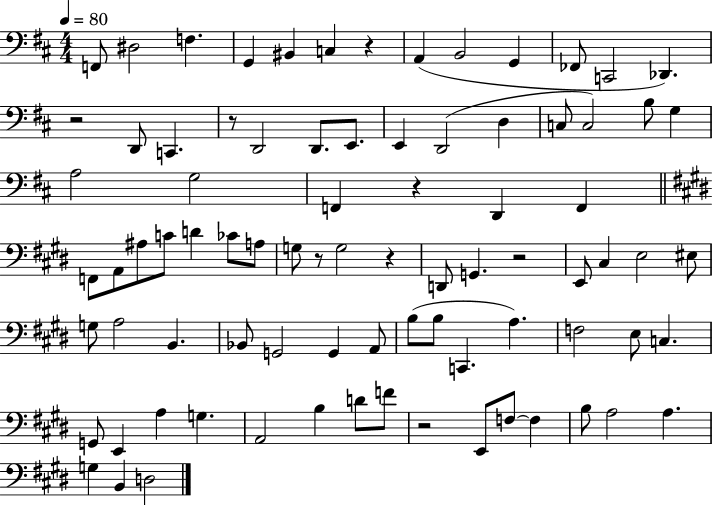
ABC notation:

X:1
T:
M:4/4
L:1/8
Q:1/4=80
K:D clef=bass
=F,, ^D,4 =F,3 | G,,2 ^B,,2 =C,2 z2 | (A,,2 B,,4 G,,2 | _F,, =C,,4 _D,,3) |
z4 D,, =C,,3 | z D,,4 D,,3/2 E,,3/2 | E,,2 (D,,4 D,2 | =C, =C,4) B, G,2 |
A,4 G,4 | =F,,2 z2 D,,2 =F,,2 ||
K:E clef=bass
=F,, A,, ^A, =C =D2 _C =A, | =G, z =G,4 z2 | =D,, =G,,3 z4 | E,, C,2 E,4 ^E, |
=G, A,4 B,,3 | _B,, =G,,4 =G,,2 A,, | (B, B, =C,,3 A,3) | =F,4 E, =C,3 |
=G,, E,,2 A,2 =G,3 | A,,4 B,2 =D =F | z4 E,, =F,- =F,2 | B, A,4 A,3 |
=G,2 B,,2 =D,4 |]